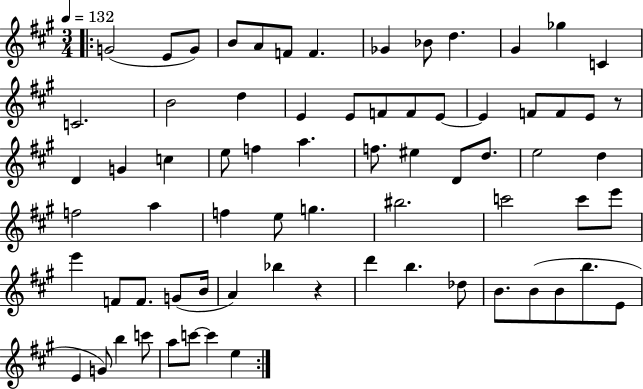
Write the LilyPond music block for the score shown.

{
  \clef treble
  \numericTimeSignature
  \time 3/4
  \key a \major
  \tempo 4 = 132
  \repeat volta 2 { \bar ".|:" g'2( e'8 g'8) | b'8 a'8 f'8 f'4. | ges'4 bes'8 d''4. | gis'4 ges''4 c'4 | \break c'2. | b'2 d''4 | e'4 e'8 f'8 f'8 e'8~ | e'4 f'8 f'8 e'8 r8 | \break d'4 g'4 c''4 | e''8 f''4 a''4. | f''8. eis''4 d'8 d''8. | e''2 d''4 | \break f''2 a''4 | f''4 e''8 g''4. | bis''2. | c'''2 c'''8 e'''8 | \break e'''4 f'8 f'8. g'8( b'16 | a'4) bes''4 r4 | d'''4 b''4. des''8 | b'8. b'8( b'8 b''8. e'8 | \break e'4 g'8) b''4 c'''8 | a''8 c'''8~ c'''4 e''4 | }
}